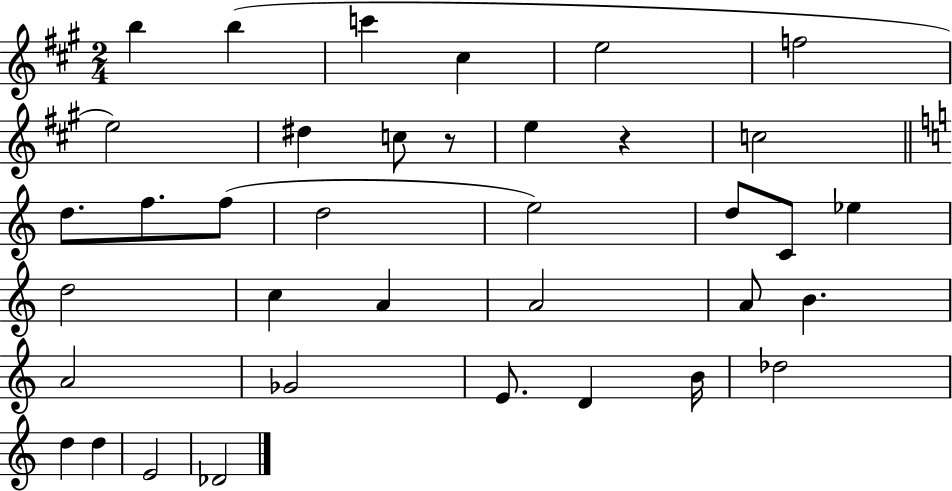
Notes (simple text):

B5/q B5/q C6/q C#5/q E5/h F5/h E5/h D#5/q C5/e R/e E5/q R/q C5/h D5/e. F5/e. F5/e D5/h E5/h D5/e C4/e Eb5/q D5/h C5/q A4/q A4/h A4/e B4/q. A4/h Gb4/h E4/e. D4/q B4/s Db5/h D5/q D5/q E4/h Db4/h